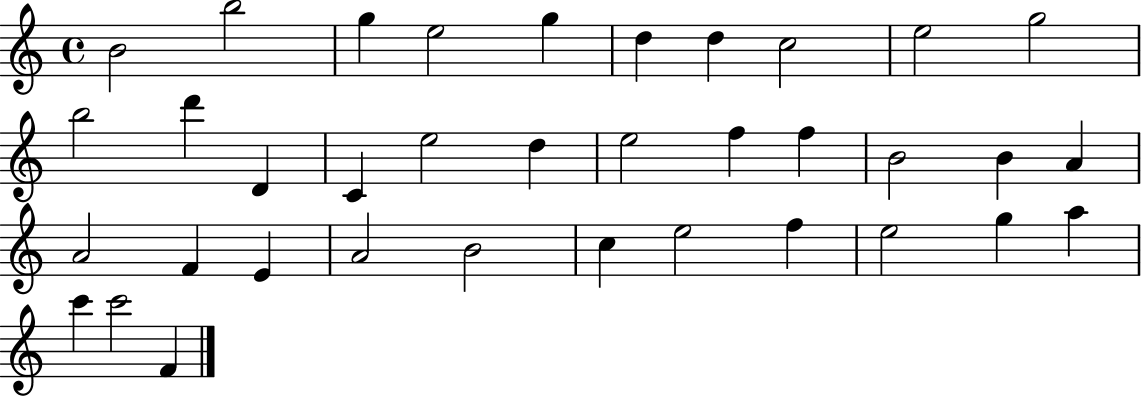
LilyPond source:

{
  \clef treble
  \time 4/4
  \defaultTimeSignature
  \key c \major
  b'2 b''2 | g''4 e''2 g''4 | d''4 d''4 c''2 | e''2 g''2 | \break b''2 d'''4 d'4 | c'4 e''2 d''4 | e''2 f''4 f''4 | b'2 b'4 a'4 | \break a'2 f'4 e'4 | a'2 b'2 | c''4 e''2 f''4 | e''2 g''4 a''4 | \break c'''4 c'''2 f'4 | \bar "|."
}